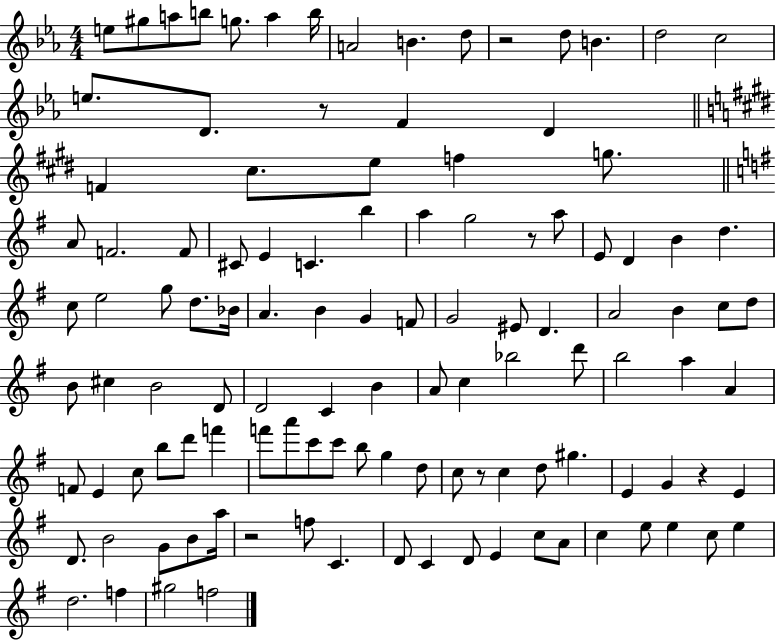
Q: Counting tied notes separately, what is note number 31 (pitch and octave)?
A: A5